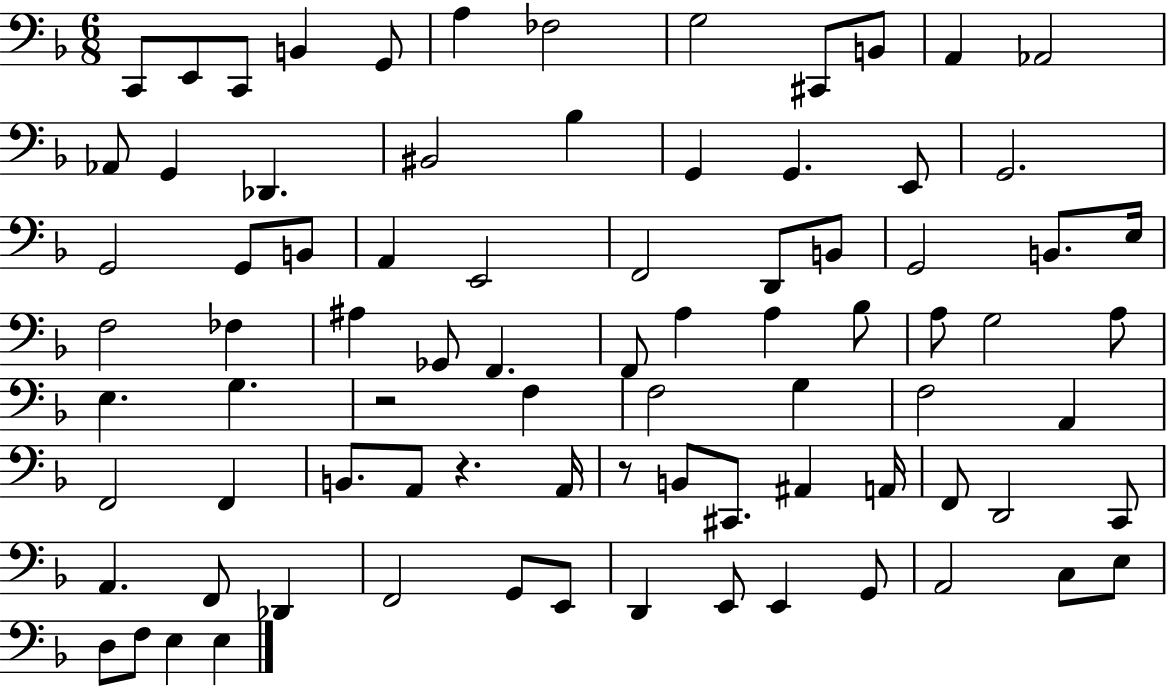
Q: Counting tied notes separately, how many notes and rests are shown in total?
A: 83